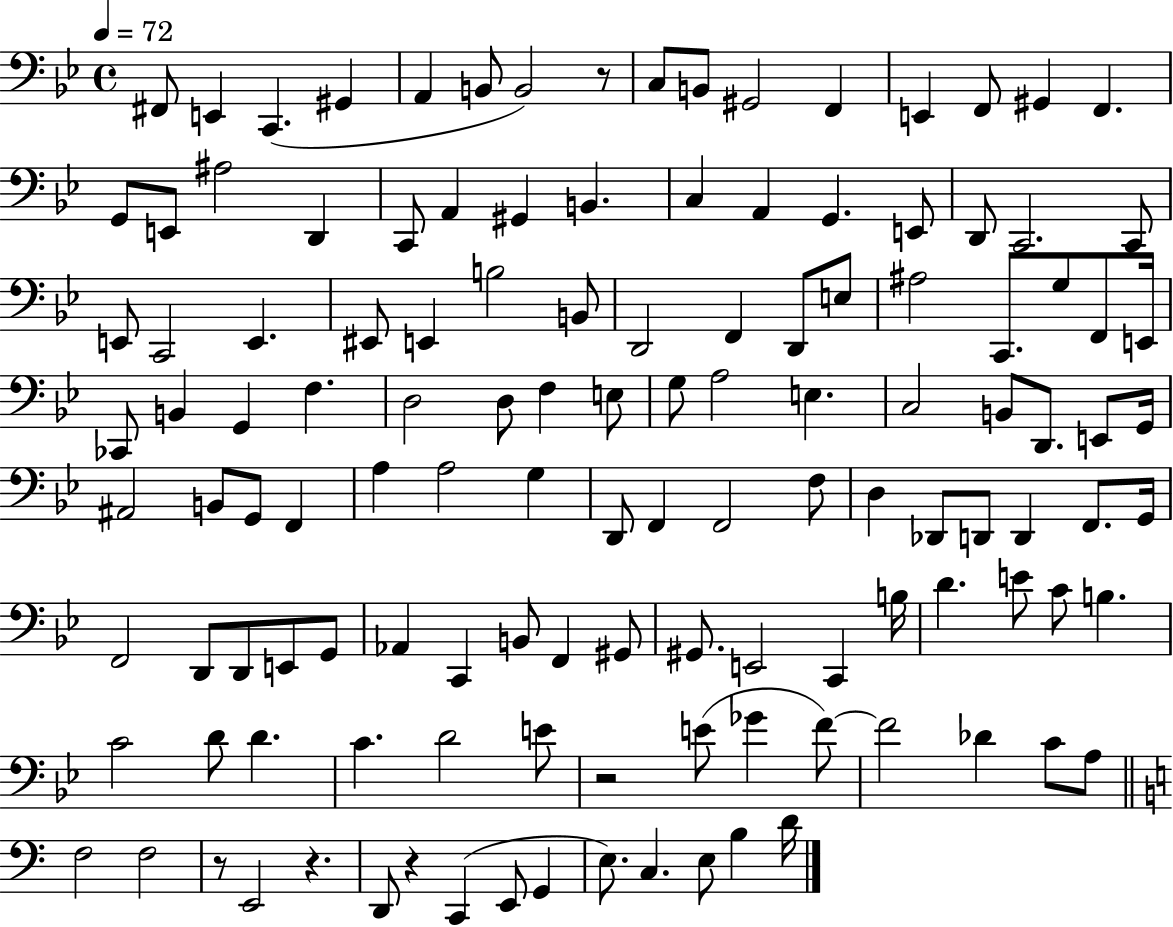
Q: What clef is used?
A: bass